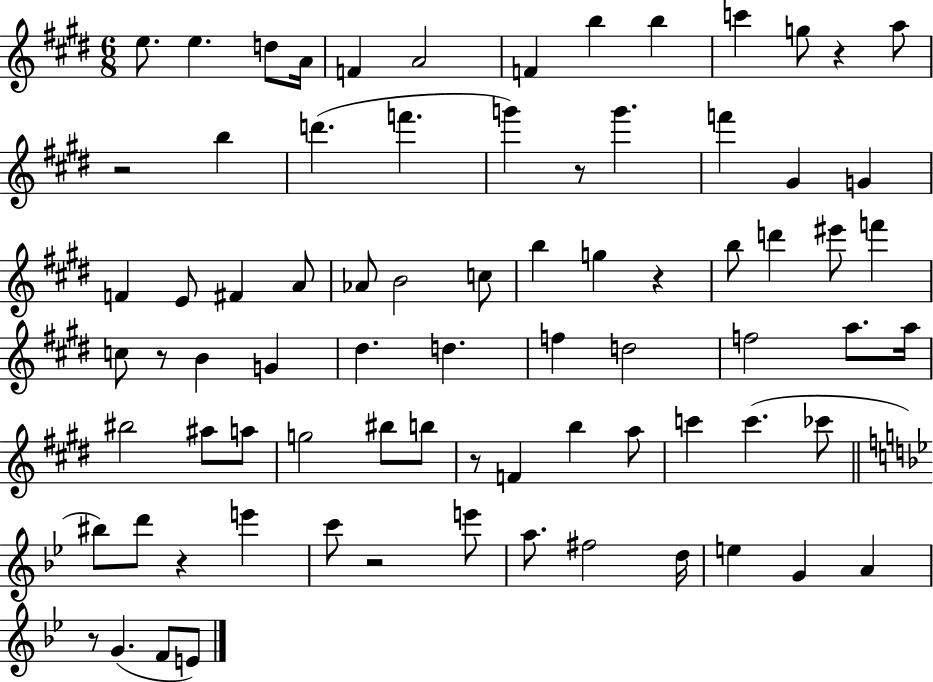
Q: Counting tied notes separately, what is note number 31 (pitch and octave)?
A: D6